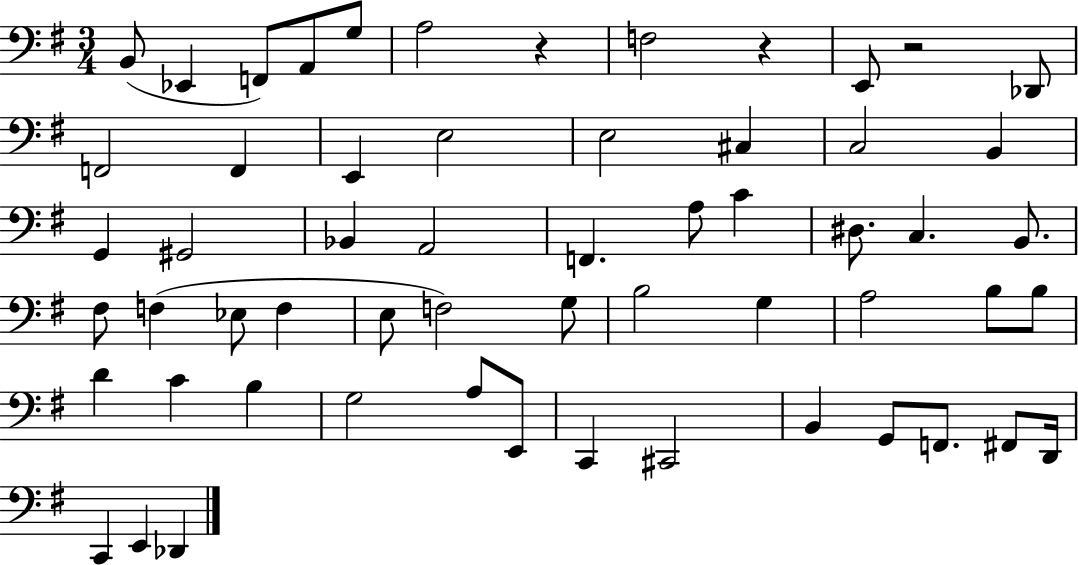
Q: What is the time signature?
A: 3/4